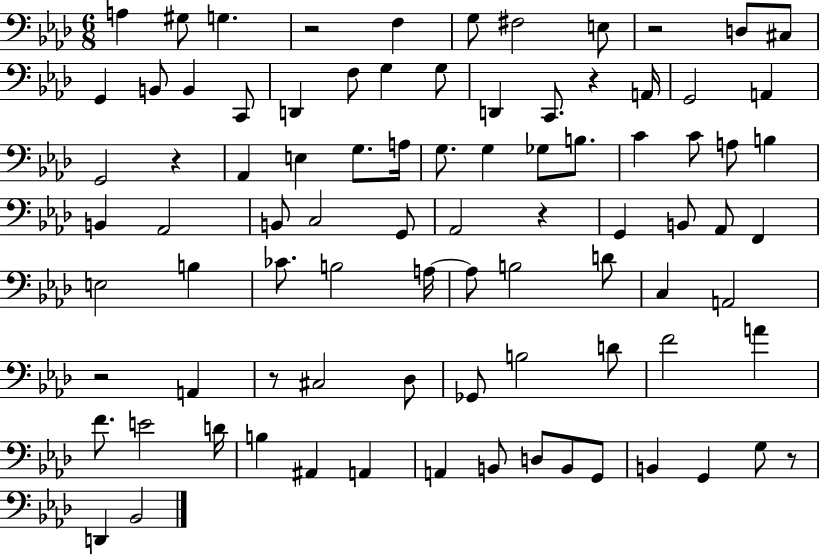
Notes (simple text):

A3/q G#3/e G3/q. R/h F3/q G3/e F#3/h E3/e R/h D3/e C#3/e G2/q B2/e B2/q C2/e D2/q F3/e G3/q G3/e D2/q C2/e. R/q A2/s G2/h A2/q G2/h R/q Ab2/q E3/q G3/e. A3/s G3/e. G3/q Gb3/e B3/e. C4/q C4/e A3/e B3/q B2/q Ab2/h B2/e C3/h G2/e Ab2/h R/q G2/q B2/e Ab2/e F2/q E3/h B3/q Cb4/e. B3/h A3/s A3/e B3/h D4/e C3/q A2/h R/h A2/q R/e C#3/h Db3/e Gb2/e B3/h D4/e F4/h A4/q F4/e. E4/h D4/s B3/q A#2/q A2/q A2/q B2/e D3/e B2/e G2/e B2/q G2/q G3/e R/e D2/q Bb2/h